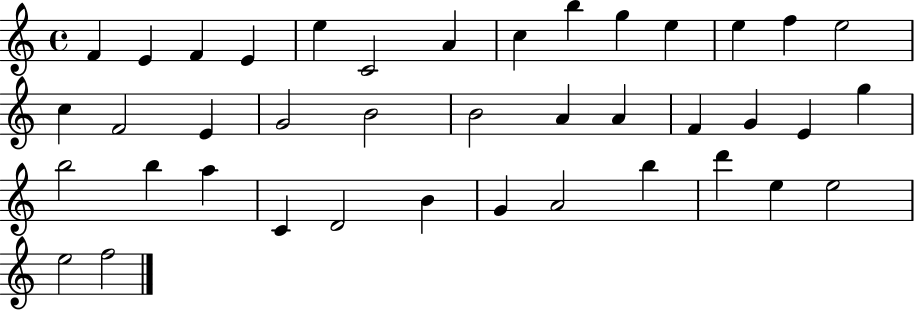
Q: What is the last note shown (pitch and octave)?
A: F5